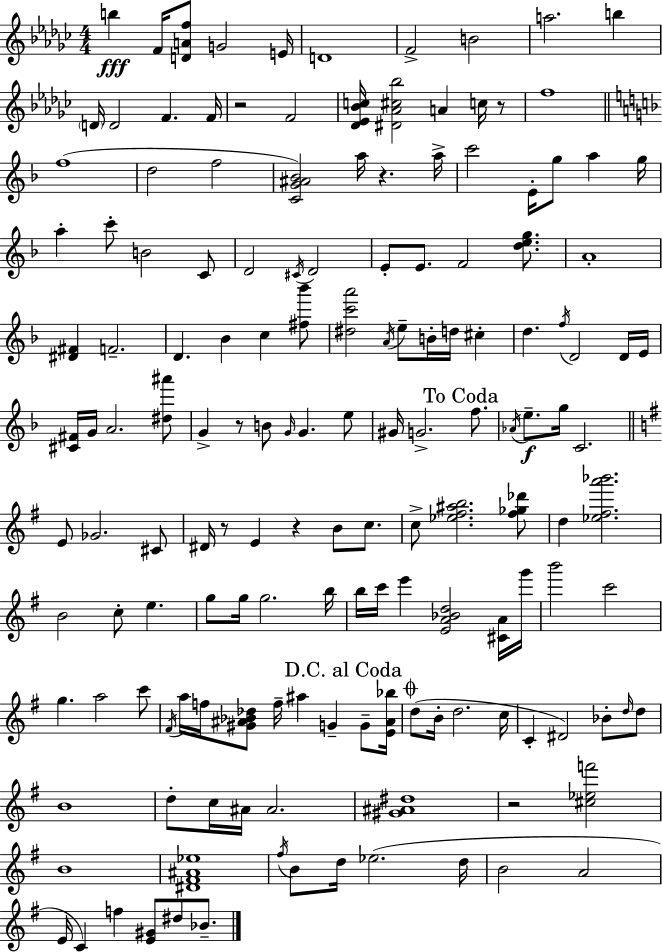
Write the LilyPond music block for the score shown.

{
  \clef treble
  \numericTimeSignature
  \time 4/4
  \key ees \minor
  b''4\fff f'16 <d' a' f''>8 g'2 e'16 | d'1 | f'2-> b'2 | a''2. b''4 | \break \parenthesize d'16 d'2 f'4. f'16 | r2 f'2 | <des' ees' bes' c''>16 <dis' aes' cis'' bes''>2 a'4 c''16 r8 | f''1 | \break \bar "||" \break \key d \minor f''1( | d''2 f''2 | <c' g' ais' bes'>2) a''16 r4. a''16-> | c'''2 e'16-. g''8 a''4 g''16 | \break a''4-. c'''8-. b'2 c'8 | d'2 \acciaccatura { cis'16 } d'2 | e'8-. e'8. f'2 <d'' e'' g''>8. | a'1-. | \break <dis' fis'>4 f'2.-- | d'4. bes'4 c''4 <fis'' bes'''>8 | <dis'' c''' a'''>2 \acciaccatura { a'16 } e''8-- b'16-. d''16 cis''4-. | d''4. \acciaccatura { f''16 } d'2 d'16 e'16 | \break <cis' fis'>16 g'16 a'2. <dis'' ais'''>8 | g'4-> r8 b'8 \grace { g'16 } g'4. e''8 | gis'16 g'2.-> f''8. | \once \override Score.RehearsalMark.break-visibility = #begin-of-line-invisible \once \override Score.RehearsalMark.self-alignment-X = #RIGHT \mark "To Coda" \acciaccatura { aes'16 }\f e''8.-- g''16 c'2. | \break \bar "||" \break \key g \major e'8 ges'2. cis'8 | dis'16 r8 e'4 r4 b'8 c''8. | c''8-> <ees'' fis'' ais'' b''>2. <fis'' ges'' des'''>8 | d''4 <ees'' fis'' a''' bes'''>2. | \break b'2 c''8-. e''4. | g''8 g''16 g''2. b''16 | b''16 c'''16 e'''4 <e' a' bes' d''>2 <cis' a'>16 g'''16 | b'''2 c'''2 | \break g''4. a''2 c'''8 | \acciaccatura { fis'16 } a''16 f''16 <gis' ais' bes' des''>8 f''16-- ais''4 g'4-- g'8-- <e' ais' bes''>16 | \once \override Score.RehearsalMark.break-visibility = #begin-of-line-invisible \once \override Score.RehearsalMark.self-alignment-X = #RIGHT \mark "D.C. al Coda" <>^\markup { \musicglyph "scripts.coda" } d''8( b'16-. d''2. c''16 | c'4-. dis'2) bes'8-. \grace { d''16 } d''8 | \break b'1 | d''8-. c''16 ais'16 ais'2. | <gis' ais' dis''>1 | r2 <cis'' ees'' f'''>2 | \break b'1 | <dis' fis' ais' ees''>1 | \acciaccatura { fis''16 } b'8 d''16 ees''2.( d''16 | b'2 a'2 | \break e'16 c'4) f''4 <e' gis'>8 dis''8 bes'8.-- | \bar "|."
}